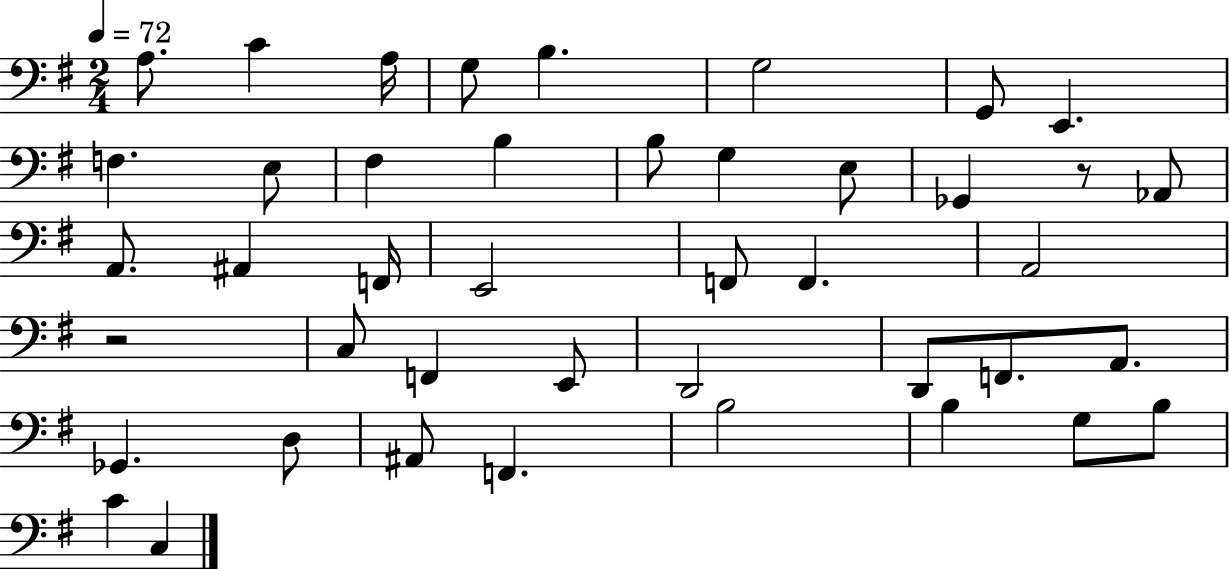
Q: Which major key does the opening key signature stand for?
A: G major